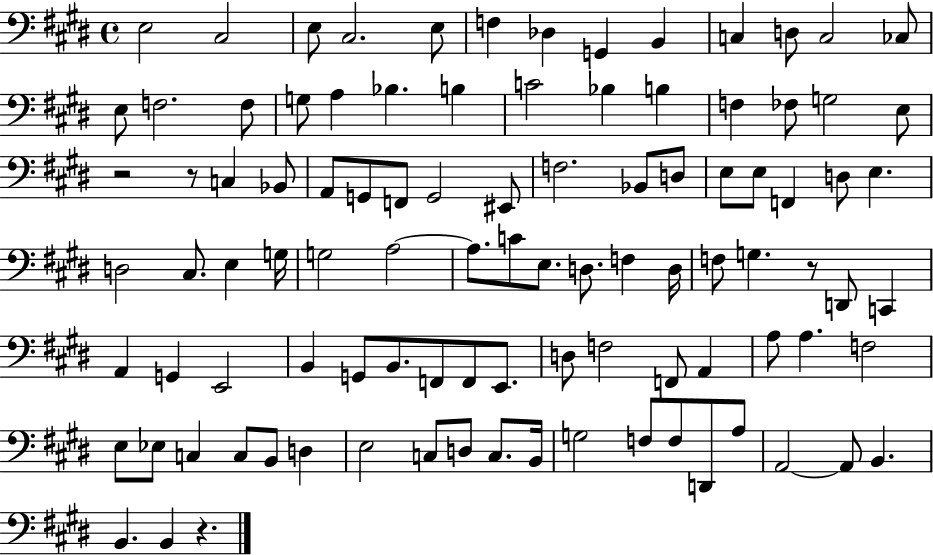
X:1
T:
M:C
L:1/8
K:E clef=bass
E,4 C,4 | E, C,6 E, | =F,2 _D,2 =G,,2 B,,2 | =C,2 =D, =C,4 _C, |
E, =F,6 =F, | =G, A,2 _B,3 =B,2 | =C4 _B,2 =B,2 | =F,2 _F, =G,4 E, |
z4 z =C,2 _B,, | A,, =G,, =F,, =G,,4 ^E,, | =F,6 _B,, =D, | E, E, =F,,2 =D, E,3 |
=D,4 C,3/2 E,2 =G,/2 | =G,4 A,4- | A,3/2 =C E,3/2 =D,3/2 =F,2 =D,/2 | =F, =G,3 z =D,, =C,,2 |
A,,2 =G,,2 E,,4 | B,,2 =G,, B,,3/2 =F,, =F,, E,,3/2 | =D, =F,4 =F,, A,,2 | A, A,3 =F,4 |
E, _E, =C,2 =C, B,, =D,2 | E,4 =C, =D, =C,3/2 B,,/2 | =G,4 =F, =F, =D,, A, | A,,4- A,, B,,3 |
B,,3 B,,2 z3 |]